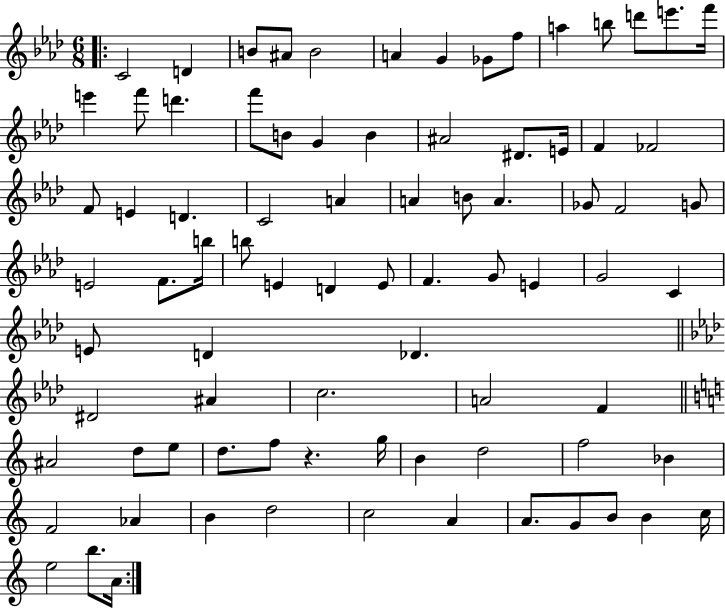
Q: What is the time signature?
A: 6/8